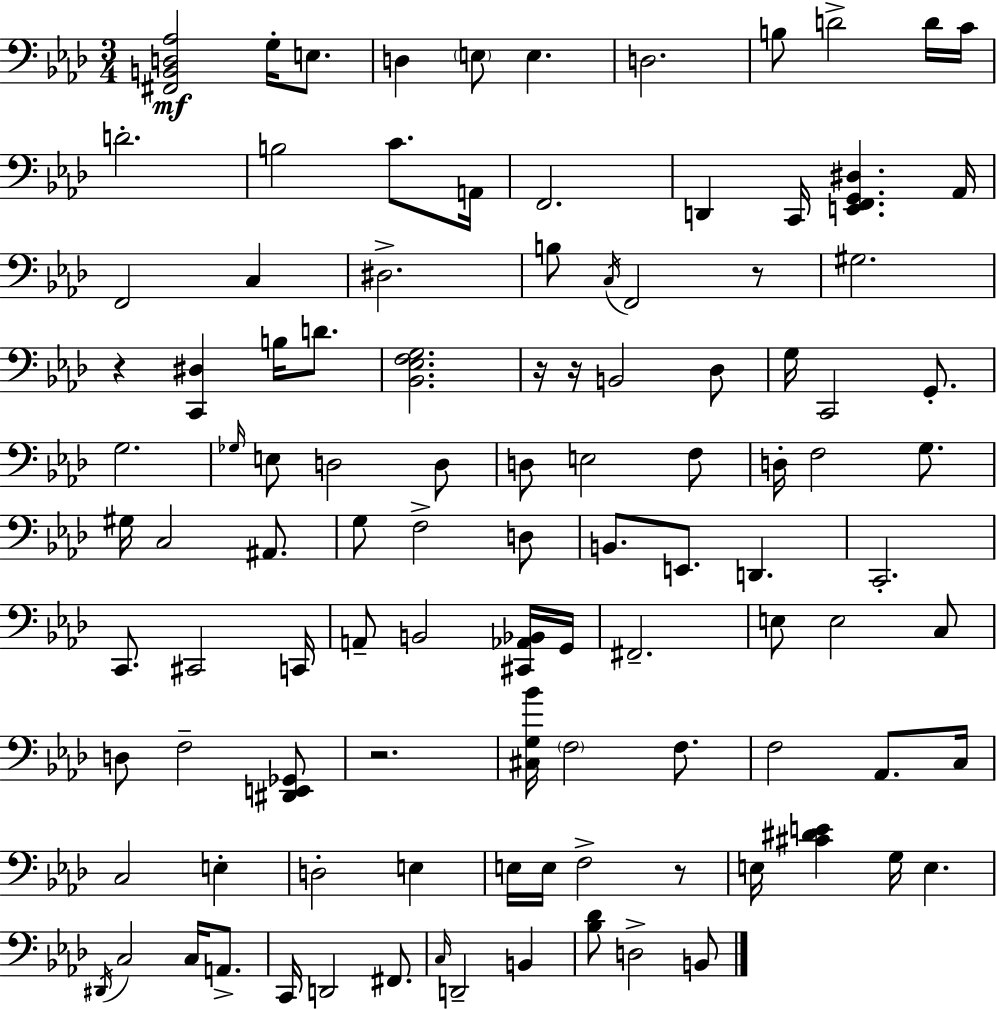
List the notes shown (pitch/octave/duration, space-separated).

[F#2,B2,D3,Ab3]/h G3/s E3/e. D3/q E3/e E3/q. D3/h. B3/e D4/h D4/s C4/s D4/h. B3/h C4/e. A2/s F2/h. D2/q C2/s [E2,F2,G2,D#3]/q. Ab2/s F2/h C3/q D#3/h. B3/e {C3/s} F2/h R/e G#3/h. R/q [C2,D#3]/q B3/s D4/e. [Bb2,Eb3,F3,G3]/h. R/s R/s B2/h Db3/e G3/s C2/h G2/e. G3/h. {Gb3/s} E3/e D3/h D3/e D3/e E3/h F3/e D3/s F3/h G3/e. G#3/s C3/h A#2/e. G3/e F3/h D3/e B2/e. E2/e. D2/q. C2/h. C2/e. C#2/h C2/s A2/e B2/h [C#2,Ab2,Bb2]/s G2/s F#2/h. E3/e E3/h C3/e D3/e F3/h [D#2,E2,Gb2]/e R/h. [C#3,G3,Bb4]/s F3/h F3/e. F3/h Ab2/e. C3/s C3/h E3/q D3/h E3/q E3/s E3/s F3/h R/e E3/s [C#4,D#4,E4]/q G3/s E3/q. {D#2/s} C3/h C3/s A2/e. C2/s D2/h F#2/e. {C3/s} D2/h B2/q [Bb3,Db4]/e D3/h B2/e